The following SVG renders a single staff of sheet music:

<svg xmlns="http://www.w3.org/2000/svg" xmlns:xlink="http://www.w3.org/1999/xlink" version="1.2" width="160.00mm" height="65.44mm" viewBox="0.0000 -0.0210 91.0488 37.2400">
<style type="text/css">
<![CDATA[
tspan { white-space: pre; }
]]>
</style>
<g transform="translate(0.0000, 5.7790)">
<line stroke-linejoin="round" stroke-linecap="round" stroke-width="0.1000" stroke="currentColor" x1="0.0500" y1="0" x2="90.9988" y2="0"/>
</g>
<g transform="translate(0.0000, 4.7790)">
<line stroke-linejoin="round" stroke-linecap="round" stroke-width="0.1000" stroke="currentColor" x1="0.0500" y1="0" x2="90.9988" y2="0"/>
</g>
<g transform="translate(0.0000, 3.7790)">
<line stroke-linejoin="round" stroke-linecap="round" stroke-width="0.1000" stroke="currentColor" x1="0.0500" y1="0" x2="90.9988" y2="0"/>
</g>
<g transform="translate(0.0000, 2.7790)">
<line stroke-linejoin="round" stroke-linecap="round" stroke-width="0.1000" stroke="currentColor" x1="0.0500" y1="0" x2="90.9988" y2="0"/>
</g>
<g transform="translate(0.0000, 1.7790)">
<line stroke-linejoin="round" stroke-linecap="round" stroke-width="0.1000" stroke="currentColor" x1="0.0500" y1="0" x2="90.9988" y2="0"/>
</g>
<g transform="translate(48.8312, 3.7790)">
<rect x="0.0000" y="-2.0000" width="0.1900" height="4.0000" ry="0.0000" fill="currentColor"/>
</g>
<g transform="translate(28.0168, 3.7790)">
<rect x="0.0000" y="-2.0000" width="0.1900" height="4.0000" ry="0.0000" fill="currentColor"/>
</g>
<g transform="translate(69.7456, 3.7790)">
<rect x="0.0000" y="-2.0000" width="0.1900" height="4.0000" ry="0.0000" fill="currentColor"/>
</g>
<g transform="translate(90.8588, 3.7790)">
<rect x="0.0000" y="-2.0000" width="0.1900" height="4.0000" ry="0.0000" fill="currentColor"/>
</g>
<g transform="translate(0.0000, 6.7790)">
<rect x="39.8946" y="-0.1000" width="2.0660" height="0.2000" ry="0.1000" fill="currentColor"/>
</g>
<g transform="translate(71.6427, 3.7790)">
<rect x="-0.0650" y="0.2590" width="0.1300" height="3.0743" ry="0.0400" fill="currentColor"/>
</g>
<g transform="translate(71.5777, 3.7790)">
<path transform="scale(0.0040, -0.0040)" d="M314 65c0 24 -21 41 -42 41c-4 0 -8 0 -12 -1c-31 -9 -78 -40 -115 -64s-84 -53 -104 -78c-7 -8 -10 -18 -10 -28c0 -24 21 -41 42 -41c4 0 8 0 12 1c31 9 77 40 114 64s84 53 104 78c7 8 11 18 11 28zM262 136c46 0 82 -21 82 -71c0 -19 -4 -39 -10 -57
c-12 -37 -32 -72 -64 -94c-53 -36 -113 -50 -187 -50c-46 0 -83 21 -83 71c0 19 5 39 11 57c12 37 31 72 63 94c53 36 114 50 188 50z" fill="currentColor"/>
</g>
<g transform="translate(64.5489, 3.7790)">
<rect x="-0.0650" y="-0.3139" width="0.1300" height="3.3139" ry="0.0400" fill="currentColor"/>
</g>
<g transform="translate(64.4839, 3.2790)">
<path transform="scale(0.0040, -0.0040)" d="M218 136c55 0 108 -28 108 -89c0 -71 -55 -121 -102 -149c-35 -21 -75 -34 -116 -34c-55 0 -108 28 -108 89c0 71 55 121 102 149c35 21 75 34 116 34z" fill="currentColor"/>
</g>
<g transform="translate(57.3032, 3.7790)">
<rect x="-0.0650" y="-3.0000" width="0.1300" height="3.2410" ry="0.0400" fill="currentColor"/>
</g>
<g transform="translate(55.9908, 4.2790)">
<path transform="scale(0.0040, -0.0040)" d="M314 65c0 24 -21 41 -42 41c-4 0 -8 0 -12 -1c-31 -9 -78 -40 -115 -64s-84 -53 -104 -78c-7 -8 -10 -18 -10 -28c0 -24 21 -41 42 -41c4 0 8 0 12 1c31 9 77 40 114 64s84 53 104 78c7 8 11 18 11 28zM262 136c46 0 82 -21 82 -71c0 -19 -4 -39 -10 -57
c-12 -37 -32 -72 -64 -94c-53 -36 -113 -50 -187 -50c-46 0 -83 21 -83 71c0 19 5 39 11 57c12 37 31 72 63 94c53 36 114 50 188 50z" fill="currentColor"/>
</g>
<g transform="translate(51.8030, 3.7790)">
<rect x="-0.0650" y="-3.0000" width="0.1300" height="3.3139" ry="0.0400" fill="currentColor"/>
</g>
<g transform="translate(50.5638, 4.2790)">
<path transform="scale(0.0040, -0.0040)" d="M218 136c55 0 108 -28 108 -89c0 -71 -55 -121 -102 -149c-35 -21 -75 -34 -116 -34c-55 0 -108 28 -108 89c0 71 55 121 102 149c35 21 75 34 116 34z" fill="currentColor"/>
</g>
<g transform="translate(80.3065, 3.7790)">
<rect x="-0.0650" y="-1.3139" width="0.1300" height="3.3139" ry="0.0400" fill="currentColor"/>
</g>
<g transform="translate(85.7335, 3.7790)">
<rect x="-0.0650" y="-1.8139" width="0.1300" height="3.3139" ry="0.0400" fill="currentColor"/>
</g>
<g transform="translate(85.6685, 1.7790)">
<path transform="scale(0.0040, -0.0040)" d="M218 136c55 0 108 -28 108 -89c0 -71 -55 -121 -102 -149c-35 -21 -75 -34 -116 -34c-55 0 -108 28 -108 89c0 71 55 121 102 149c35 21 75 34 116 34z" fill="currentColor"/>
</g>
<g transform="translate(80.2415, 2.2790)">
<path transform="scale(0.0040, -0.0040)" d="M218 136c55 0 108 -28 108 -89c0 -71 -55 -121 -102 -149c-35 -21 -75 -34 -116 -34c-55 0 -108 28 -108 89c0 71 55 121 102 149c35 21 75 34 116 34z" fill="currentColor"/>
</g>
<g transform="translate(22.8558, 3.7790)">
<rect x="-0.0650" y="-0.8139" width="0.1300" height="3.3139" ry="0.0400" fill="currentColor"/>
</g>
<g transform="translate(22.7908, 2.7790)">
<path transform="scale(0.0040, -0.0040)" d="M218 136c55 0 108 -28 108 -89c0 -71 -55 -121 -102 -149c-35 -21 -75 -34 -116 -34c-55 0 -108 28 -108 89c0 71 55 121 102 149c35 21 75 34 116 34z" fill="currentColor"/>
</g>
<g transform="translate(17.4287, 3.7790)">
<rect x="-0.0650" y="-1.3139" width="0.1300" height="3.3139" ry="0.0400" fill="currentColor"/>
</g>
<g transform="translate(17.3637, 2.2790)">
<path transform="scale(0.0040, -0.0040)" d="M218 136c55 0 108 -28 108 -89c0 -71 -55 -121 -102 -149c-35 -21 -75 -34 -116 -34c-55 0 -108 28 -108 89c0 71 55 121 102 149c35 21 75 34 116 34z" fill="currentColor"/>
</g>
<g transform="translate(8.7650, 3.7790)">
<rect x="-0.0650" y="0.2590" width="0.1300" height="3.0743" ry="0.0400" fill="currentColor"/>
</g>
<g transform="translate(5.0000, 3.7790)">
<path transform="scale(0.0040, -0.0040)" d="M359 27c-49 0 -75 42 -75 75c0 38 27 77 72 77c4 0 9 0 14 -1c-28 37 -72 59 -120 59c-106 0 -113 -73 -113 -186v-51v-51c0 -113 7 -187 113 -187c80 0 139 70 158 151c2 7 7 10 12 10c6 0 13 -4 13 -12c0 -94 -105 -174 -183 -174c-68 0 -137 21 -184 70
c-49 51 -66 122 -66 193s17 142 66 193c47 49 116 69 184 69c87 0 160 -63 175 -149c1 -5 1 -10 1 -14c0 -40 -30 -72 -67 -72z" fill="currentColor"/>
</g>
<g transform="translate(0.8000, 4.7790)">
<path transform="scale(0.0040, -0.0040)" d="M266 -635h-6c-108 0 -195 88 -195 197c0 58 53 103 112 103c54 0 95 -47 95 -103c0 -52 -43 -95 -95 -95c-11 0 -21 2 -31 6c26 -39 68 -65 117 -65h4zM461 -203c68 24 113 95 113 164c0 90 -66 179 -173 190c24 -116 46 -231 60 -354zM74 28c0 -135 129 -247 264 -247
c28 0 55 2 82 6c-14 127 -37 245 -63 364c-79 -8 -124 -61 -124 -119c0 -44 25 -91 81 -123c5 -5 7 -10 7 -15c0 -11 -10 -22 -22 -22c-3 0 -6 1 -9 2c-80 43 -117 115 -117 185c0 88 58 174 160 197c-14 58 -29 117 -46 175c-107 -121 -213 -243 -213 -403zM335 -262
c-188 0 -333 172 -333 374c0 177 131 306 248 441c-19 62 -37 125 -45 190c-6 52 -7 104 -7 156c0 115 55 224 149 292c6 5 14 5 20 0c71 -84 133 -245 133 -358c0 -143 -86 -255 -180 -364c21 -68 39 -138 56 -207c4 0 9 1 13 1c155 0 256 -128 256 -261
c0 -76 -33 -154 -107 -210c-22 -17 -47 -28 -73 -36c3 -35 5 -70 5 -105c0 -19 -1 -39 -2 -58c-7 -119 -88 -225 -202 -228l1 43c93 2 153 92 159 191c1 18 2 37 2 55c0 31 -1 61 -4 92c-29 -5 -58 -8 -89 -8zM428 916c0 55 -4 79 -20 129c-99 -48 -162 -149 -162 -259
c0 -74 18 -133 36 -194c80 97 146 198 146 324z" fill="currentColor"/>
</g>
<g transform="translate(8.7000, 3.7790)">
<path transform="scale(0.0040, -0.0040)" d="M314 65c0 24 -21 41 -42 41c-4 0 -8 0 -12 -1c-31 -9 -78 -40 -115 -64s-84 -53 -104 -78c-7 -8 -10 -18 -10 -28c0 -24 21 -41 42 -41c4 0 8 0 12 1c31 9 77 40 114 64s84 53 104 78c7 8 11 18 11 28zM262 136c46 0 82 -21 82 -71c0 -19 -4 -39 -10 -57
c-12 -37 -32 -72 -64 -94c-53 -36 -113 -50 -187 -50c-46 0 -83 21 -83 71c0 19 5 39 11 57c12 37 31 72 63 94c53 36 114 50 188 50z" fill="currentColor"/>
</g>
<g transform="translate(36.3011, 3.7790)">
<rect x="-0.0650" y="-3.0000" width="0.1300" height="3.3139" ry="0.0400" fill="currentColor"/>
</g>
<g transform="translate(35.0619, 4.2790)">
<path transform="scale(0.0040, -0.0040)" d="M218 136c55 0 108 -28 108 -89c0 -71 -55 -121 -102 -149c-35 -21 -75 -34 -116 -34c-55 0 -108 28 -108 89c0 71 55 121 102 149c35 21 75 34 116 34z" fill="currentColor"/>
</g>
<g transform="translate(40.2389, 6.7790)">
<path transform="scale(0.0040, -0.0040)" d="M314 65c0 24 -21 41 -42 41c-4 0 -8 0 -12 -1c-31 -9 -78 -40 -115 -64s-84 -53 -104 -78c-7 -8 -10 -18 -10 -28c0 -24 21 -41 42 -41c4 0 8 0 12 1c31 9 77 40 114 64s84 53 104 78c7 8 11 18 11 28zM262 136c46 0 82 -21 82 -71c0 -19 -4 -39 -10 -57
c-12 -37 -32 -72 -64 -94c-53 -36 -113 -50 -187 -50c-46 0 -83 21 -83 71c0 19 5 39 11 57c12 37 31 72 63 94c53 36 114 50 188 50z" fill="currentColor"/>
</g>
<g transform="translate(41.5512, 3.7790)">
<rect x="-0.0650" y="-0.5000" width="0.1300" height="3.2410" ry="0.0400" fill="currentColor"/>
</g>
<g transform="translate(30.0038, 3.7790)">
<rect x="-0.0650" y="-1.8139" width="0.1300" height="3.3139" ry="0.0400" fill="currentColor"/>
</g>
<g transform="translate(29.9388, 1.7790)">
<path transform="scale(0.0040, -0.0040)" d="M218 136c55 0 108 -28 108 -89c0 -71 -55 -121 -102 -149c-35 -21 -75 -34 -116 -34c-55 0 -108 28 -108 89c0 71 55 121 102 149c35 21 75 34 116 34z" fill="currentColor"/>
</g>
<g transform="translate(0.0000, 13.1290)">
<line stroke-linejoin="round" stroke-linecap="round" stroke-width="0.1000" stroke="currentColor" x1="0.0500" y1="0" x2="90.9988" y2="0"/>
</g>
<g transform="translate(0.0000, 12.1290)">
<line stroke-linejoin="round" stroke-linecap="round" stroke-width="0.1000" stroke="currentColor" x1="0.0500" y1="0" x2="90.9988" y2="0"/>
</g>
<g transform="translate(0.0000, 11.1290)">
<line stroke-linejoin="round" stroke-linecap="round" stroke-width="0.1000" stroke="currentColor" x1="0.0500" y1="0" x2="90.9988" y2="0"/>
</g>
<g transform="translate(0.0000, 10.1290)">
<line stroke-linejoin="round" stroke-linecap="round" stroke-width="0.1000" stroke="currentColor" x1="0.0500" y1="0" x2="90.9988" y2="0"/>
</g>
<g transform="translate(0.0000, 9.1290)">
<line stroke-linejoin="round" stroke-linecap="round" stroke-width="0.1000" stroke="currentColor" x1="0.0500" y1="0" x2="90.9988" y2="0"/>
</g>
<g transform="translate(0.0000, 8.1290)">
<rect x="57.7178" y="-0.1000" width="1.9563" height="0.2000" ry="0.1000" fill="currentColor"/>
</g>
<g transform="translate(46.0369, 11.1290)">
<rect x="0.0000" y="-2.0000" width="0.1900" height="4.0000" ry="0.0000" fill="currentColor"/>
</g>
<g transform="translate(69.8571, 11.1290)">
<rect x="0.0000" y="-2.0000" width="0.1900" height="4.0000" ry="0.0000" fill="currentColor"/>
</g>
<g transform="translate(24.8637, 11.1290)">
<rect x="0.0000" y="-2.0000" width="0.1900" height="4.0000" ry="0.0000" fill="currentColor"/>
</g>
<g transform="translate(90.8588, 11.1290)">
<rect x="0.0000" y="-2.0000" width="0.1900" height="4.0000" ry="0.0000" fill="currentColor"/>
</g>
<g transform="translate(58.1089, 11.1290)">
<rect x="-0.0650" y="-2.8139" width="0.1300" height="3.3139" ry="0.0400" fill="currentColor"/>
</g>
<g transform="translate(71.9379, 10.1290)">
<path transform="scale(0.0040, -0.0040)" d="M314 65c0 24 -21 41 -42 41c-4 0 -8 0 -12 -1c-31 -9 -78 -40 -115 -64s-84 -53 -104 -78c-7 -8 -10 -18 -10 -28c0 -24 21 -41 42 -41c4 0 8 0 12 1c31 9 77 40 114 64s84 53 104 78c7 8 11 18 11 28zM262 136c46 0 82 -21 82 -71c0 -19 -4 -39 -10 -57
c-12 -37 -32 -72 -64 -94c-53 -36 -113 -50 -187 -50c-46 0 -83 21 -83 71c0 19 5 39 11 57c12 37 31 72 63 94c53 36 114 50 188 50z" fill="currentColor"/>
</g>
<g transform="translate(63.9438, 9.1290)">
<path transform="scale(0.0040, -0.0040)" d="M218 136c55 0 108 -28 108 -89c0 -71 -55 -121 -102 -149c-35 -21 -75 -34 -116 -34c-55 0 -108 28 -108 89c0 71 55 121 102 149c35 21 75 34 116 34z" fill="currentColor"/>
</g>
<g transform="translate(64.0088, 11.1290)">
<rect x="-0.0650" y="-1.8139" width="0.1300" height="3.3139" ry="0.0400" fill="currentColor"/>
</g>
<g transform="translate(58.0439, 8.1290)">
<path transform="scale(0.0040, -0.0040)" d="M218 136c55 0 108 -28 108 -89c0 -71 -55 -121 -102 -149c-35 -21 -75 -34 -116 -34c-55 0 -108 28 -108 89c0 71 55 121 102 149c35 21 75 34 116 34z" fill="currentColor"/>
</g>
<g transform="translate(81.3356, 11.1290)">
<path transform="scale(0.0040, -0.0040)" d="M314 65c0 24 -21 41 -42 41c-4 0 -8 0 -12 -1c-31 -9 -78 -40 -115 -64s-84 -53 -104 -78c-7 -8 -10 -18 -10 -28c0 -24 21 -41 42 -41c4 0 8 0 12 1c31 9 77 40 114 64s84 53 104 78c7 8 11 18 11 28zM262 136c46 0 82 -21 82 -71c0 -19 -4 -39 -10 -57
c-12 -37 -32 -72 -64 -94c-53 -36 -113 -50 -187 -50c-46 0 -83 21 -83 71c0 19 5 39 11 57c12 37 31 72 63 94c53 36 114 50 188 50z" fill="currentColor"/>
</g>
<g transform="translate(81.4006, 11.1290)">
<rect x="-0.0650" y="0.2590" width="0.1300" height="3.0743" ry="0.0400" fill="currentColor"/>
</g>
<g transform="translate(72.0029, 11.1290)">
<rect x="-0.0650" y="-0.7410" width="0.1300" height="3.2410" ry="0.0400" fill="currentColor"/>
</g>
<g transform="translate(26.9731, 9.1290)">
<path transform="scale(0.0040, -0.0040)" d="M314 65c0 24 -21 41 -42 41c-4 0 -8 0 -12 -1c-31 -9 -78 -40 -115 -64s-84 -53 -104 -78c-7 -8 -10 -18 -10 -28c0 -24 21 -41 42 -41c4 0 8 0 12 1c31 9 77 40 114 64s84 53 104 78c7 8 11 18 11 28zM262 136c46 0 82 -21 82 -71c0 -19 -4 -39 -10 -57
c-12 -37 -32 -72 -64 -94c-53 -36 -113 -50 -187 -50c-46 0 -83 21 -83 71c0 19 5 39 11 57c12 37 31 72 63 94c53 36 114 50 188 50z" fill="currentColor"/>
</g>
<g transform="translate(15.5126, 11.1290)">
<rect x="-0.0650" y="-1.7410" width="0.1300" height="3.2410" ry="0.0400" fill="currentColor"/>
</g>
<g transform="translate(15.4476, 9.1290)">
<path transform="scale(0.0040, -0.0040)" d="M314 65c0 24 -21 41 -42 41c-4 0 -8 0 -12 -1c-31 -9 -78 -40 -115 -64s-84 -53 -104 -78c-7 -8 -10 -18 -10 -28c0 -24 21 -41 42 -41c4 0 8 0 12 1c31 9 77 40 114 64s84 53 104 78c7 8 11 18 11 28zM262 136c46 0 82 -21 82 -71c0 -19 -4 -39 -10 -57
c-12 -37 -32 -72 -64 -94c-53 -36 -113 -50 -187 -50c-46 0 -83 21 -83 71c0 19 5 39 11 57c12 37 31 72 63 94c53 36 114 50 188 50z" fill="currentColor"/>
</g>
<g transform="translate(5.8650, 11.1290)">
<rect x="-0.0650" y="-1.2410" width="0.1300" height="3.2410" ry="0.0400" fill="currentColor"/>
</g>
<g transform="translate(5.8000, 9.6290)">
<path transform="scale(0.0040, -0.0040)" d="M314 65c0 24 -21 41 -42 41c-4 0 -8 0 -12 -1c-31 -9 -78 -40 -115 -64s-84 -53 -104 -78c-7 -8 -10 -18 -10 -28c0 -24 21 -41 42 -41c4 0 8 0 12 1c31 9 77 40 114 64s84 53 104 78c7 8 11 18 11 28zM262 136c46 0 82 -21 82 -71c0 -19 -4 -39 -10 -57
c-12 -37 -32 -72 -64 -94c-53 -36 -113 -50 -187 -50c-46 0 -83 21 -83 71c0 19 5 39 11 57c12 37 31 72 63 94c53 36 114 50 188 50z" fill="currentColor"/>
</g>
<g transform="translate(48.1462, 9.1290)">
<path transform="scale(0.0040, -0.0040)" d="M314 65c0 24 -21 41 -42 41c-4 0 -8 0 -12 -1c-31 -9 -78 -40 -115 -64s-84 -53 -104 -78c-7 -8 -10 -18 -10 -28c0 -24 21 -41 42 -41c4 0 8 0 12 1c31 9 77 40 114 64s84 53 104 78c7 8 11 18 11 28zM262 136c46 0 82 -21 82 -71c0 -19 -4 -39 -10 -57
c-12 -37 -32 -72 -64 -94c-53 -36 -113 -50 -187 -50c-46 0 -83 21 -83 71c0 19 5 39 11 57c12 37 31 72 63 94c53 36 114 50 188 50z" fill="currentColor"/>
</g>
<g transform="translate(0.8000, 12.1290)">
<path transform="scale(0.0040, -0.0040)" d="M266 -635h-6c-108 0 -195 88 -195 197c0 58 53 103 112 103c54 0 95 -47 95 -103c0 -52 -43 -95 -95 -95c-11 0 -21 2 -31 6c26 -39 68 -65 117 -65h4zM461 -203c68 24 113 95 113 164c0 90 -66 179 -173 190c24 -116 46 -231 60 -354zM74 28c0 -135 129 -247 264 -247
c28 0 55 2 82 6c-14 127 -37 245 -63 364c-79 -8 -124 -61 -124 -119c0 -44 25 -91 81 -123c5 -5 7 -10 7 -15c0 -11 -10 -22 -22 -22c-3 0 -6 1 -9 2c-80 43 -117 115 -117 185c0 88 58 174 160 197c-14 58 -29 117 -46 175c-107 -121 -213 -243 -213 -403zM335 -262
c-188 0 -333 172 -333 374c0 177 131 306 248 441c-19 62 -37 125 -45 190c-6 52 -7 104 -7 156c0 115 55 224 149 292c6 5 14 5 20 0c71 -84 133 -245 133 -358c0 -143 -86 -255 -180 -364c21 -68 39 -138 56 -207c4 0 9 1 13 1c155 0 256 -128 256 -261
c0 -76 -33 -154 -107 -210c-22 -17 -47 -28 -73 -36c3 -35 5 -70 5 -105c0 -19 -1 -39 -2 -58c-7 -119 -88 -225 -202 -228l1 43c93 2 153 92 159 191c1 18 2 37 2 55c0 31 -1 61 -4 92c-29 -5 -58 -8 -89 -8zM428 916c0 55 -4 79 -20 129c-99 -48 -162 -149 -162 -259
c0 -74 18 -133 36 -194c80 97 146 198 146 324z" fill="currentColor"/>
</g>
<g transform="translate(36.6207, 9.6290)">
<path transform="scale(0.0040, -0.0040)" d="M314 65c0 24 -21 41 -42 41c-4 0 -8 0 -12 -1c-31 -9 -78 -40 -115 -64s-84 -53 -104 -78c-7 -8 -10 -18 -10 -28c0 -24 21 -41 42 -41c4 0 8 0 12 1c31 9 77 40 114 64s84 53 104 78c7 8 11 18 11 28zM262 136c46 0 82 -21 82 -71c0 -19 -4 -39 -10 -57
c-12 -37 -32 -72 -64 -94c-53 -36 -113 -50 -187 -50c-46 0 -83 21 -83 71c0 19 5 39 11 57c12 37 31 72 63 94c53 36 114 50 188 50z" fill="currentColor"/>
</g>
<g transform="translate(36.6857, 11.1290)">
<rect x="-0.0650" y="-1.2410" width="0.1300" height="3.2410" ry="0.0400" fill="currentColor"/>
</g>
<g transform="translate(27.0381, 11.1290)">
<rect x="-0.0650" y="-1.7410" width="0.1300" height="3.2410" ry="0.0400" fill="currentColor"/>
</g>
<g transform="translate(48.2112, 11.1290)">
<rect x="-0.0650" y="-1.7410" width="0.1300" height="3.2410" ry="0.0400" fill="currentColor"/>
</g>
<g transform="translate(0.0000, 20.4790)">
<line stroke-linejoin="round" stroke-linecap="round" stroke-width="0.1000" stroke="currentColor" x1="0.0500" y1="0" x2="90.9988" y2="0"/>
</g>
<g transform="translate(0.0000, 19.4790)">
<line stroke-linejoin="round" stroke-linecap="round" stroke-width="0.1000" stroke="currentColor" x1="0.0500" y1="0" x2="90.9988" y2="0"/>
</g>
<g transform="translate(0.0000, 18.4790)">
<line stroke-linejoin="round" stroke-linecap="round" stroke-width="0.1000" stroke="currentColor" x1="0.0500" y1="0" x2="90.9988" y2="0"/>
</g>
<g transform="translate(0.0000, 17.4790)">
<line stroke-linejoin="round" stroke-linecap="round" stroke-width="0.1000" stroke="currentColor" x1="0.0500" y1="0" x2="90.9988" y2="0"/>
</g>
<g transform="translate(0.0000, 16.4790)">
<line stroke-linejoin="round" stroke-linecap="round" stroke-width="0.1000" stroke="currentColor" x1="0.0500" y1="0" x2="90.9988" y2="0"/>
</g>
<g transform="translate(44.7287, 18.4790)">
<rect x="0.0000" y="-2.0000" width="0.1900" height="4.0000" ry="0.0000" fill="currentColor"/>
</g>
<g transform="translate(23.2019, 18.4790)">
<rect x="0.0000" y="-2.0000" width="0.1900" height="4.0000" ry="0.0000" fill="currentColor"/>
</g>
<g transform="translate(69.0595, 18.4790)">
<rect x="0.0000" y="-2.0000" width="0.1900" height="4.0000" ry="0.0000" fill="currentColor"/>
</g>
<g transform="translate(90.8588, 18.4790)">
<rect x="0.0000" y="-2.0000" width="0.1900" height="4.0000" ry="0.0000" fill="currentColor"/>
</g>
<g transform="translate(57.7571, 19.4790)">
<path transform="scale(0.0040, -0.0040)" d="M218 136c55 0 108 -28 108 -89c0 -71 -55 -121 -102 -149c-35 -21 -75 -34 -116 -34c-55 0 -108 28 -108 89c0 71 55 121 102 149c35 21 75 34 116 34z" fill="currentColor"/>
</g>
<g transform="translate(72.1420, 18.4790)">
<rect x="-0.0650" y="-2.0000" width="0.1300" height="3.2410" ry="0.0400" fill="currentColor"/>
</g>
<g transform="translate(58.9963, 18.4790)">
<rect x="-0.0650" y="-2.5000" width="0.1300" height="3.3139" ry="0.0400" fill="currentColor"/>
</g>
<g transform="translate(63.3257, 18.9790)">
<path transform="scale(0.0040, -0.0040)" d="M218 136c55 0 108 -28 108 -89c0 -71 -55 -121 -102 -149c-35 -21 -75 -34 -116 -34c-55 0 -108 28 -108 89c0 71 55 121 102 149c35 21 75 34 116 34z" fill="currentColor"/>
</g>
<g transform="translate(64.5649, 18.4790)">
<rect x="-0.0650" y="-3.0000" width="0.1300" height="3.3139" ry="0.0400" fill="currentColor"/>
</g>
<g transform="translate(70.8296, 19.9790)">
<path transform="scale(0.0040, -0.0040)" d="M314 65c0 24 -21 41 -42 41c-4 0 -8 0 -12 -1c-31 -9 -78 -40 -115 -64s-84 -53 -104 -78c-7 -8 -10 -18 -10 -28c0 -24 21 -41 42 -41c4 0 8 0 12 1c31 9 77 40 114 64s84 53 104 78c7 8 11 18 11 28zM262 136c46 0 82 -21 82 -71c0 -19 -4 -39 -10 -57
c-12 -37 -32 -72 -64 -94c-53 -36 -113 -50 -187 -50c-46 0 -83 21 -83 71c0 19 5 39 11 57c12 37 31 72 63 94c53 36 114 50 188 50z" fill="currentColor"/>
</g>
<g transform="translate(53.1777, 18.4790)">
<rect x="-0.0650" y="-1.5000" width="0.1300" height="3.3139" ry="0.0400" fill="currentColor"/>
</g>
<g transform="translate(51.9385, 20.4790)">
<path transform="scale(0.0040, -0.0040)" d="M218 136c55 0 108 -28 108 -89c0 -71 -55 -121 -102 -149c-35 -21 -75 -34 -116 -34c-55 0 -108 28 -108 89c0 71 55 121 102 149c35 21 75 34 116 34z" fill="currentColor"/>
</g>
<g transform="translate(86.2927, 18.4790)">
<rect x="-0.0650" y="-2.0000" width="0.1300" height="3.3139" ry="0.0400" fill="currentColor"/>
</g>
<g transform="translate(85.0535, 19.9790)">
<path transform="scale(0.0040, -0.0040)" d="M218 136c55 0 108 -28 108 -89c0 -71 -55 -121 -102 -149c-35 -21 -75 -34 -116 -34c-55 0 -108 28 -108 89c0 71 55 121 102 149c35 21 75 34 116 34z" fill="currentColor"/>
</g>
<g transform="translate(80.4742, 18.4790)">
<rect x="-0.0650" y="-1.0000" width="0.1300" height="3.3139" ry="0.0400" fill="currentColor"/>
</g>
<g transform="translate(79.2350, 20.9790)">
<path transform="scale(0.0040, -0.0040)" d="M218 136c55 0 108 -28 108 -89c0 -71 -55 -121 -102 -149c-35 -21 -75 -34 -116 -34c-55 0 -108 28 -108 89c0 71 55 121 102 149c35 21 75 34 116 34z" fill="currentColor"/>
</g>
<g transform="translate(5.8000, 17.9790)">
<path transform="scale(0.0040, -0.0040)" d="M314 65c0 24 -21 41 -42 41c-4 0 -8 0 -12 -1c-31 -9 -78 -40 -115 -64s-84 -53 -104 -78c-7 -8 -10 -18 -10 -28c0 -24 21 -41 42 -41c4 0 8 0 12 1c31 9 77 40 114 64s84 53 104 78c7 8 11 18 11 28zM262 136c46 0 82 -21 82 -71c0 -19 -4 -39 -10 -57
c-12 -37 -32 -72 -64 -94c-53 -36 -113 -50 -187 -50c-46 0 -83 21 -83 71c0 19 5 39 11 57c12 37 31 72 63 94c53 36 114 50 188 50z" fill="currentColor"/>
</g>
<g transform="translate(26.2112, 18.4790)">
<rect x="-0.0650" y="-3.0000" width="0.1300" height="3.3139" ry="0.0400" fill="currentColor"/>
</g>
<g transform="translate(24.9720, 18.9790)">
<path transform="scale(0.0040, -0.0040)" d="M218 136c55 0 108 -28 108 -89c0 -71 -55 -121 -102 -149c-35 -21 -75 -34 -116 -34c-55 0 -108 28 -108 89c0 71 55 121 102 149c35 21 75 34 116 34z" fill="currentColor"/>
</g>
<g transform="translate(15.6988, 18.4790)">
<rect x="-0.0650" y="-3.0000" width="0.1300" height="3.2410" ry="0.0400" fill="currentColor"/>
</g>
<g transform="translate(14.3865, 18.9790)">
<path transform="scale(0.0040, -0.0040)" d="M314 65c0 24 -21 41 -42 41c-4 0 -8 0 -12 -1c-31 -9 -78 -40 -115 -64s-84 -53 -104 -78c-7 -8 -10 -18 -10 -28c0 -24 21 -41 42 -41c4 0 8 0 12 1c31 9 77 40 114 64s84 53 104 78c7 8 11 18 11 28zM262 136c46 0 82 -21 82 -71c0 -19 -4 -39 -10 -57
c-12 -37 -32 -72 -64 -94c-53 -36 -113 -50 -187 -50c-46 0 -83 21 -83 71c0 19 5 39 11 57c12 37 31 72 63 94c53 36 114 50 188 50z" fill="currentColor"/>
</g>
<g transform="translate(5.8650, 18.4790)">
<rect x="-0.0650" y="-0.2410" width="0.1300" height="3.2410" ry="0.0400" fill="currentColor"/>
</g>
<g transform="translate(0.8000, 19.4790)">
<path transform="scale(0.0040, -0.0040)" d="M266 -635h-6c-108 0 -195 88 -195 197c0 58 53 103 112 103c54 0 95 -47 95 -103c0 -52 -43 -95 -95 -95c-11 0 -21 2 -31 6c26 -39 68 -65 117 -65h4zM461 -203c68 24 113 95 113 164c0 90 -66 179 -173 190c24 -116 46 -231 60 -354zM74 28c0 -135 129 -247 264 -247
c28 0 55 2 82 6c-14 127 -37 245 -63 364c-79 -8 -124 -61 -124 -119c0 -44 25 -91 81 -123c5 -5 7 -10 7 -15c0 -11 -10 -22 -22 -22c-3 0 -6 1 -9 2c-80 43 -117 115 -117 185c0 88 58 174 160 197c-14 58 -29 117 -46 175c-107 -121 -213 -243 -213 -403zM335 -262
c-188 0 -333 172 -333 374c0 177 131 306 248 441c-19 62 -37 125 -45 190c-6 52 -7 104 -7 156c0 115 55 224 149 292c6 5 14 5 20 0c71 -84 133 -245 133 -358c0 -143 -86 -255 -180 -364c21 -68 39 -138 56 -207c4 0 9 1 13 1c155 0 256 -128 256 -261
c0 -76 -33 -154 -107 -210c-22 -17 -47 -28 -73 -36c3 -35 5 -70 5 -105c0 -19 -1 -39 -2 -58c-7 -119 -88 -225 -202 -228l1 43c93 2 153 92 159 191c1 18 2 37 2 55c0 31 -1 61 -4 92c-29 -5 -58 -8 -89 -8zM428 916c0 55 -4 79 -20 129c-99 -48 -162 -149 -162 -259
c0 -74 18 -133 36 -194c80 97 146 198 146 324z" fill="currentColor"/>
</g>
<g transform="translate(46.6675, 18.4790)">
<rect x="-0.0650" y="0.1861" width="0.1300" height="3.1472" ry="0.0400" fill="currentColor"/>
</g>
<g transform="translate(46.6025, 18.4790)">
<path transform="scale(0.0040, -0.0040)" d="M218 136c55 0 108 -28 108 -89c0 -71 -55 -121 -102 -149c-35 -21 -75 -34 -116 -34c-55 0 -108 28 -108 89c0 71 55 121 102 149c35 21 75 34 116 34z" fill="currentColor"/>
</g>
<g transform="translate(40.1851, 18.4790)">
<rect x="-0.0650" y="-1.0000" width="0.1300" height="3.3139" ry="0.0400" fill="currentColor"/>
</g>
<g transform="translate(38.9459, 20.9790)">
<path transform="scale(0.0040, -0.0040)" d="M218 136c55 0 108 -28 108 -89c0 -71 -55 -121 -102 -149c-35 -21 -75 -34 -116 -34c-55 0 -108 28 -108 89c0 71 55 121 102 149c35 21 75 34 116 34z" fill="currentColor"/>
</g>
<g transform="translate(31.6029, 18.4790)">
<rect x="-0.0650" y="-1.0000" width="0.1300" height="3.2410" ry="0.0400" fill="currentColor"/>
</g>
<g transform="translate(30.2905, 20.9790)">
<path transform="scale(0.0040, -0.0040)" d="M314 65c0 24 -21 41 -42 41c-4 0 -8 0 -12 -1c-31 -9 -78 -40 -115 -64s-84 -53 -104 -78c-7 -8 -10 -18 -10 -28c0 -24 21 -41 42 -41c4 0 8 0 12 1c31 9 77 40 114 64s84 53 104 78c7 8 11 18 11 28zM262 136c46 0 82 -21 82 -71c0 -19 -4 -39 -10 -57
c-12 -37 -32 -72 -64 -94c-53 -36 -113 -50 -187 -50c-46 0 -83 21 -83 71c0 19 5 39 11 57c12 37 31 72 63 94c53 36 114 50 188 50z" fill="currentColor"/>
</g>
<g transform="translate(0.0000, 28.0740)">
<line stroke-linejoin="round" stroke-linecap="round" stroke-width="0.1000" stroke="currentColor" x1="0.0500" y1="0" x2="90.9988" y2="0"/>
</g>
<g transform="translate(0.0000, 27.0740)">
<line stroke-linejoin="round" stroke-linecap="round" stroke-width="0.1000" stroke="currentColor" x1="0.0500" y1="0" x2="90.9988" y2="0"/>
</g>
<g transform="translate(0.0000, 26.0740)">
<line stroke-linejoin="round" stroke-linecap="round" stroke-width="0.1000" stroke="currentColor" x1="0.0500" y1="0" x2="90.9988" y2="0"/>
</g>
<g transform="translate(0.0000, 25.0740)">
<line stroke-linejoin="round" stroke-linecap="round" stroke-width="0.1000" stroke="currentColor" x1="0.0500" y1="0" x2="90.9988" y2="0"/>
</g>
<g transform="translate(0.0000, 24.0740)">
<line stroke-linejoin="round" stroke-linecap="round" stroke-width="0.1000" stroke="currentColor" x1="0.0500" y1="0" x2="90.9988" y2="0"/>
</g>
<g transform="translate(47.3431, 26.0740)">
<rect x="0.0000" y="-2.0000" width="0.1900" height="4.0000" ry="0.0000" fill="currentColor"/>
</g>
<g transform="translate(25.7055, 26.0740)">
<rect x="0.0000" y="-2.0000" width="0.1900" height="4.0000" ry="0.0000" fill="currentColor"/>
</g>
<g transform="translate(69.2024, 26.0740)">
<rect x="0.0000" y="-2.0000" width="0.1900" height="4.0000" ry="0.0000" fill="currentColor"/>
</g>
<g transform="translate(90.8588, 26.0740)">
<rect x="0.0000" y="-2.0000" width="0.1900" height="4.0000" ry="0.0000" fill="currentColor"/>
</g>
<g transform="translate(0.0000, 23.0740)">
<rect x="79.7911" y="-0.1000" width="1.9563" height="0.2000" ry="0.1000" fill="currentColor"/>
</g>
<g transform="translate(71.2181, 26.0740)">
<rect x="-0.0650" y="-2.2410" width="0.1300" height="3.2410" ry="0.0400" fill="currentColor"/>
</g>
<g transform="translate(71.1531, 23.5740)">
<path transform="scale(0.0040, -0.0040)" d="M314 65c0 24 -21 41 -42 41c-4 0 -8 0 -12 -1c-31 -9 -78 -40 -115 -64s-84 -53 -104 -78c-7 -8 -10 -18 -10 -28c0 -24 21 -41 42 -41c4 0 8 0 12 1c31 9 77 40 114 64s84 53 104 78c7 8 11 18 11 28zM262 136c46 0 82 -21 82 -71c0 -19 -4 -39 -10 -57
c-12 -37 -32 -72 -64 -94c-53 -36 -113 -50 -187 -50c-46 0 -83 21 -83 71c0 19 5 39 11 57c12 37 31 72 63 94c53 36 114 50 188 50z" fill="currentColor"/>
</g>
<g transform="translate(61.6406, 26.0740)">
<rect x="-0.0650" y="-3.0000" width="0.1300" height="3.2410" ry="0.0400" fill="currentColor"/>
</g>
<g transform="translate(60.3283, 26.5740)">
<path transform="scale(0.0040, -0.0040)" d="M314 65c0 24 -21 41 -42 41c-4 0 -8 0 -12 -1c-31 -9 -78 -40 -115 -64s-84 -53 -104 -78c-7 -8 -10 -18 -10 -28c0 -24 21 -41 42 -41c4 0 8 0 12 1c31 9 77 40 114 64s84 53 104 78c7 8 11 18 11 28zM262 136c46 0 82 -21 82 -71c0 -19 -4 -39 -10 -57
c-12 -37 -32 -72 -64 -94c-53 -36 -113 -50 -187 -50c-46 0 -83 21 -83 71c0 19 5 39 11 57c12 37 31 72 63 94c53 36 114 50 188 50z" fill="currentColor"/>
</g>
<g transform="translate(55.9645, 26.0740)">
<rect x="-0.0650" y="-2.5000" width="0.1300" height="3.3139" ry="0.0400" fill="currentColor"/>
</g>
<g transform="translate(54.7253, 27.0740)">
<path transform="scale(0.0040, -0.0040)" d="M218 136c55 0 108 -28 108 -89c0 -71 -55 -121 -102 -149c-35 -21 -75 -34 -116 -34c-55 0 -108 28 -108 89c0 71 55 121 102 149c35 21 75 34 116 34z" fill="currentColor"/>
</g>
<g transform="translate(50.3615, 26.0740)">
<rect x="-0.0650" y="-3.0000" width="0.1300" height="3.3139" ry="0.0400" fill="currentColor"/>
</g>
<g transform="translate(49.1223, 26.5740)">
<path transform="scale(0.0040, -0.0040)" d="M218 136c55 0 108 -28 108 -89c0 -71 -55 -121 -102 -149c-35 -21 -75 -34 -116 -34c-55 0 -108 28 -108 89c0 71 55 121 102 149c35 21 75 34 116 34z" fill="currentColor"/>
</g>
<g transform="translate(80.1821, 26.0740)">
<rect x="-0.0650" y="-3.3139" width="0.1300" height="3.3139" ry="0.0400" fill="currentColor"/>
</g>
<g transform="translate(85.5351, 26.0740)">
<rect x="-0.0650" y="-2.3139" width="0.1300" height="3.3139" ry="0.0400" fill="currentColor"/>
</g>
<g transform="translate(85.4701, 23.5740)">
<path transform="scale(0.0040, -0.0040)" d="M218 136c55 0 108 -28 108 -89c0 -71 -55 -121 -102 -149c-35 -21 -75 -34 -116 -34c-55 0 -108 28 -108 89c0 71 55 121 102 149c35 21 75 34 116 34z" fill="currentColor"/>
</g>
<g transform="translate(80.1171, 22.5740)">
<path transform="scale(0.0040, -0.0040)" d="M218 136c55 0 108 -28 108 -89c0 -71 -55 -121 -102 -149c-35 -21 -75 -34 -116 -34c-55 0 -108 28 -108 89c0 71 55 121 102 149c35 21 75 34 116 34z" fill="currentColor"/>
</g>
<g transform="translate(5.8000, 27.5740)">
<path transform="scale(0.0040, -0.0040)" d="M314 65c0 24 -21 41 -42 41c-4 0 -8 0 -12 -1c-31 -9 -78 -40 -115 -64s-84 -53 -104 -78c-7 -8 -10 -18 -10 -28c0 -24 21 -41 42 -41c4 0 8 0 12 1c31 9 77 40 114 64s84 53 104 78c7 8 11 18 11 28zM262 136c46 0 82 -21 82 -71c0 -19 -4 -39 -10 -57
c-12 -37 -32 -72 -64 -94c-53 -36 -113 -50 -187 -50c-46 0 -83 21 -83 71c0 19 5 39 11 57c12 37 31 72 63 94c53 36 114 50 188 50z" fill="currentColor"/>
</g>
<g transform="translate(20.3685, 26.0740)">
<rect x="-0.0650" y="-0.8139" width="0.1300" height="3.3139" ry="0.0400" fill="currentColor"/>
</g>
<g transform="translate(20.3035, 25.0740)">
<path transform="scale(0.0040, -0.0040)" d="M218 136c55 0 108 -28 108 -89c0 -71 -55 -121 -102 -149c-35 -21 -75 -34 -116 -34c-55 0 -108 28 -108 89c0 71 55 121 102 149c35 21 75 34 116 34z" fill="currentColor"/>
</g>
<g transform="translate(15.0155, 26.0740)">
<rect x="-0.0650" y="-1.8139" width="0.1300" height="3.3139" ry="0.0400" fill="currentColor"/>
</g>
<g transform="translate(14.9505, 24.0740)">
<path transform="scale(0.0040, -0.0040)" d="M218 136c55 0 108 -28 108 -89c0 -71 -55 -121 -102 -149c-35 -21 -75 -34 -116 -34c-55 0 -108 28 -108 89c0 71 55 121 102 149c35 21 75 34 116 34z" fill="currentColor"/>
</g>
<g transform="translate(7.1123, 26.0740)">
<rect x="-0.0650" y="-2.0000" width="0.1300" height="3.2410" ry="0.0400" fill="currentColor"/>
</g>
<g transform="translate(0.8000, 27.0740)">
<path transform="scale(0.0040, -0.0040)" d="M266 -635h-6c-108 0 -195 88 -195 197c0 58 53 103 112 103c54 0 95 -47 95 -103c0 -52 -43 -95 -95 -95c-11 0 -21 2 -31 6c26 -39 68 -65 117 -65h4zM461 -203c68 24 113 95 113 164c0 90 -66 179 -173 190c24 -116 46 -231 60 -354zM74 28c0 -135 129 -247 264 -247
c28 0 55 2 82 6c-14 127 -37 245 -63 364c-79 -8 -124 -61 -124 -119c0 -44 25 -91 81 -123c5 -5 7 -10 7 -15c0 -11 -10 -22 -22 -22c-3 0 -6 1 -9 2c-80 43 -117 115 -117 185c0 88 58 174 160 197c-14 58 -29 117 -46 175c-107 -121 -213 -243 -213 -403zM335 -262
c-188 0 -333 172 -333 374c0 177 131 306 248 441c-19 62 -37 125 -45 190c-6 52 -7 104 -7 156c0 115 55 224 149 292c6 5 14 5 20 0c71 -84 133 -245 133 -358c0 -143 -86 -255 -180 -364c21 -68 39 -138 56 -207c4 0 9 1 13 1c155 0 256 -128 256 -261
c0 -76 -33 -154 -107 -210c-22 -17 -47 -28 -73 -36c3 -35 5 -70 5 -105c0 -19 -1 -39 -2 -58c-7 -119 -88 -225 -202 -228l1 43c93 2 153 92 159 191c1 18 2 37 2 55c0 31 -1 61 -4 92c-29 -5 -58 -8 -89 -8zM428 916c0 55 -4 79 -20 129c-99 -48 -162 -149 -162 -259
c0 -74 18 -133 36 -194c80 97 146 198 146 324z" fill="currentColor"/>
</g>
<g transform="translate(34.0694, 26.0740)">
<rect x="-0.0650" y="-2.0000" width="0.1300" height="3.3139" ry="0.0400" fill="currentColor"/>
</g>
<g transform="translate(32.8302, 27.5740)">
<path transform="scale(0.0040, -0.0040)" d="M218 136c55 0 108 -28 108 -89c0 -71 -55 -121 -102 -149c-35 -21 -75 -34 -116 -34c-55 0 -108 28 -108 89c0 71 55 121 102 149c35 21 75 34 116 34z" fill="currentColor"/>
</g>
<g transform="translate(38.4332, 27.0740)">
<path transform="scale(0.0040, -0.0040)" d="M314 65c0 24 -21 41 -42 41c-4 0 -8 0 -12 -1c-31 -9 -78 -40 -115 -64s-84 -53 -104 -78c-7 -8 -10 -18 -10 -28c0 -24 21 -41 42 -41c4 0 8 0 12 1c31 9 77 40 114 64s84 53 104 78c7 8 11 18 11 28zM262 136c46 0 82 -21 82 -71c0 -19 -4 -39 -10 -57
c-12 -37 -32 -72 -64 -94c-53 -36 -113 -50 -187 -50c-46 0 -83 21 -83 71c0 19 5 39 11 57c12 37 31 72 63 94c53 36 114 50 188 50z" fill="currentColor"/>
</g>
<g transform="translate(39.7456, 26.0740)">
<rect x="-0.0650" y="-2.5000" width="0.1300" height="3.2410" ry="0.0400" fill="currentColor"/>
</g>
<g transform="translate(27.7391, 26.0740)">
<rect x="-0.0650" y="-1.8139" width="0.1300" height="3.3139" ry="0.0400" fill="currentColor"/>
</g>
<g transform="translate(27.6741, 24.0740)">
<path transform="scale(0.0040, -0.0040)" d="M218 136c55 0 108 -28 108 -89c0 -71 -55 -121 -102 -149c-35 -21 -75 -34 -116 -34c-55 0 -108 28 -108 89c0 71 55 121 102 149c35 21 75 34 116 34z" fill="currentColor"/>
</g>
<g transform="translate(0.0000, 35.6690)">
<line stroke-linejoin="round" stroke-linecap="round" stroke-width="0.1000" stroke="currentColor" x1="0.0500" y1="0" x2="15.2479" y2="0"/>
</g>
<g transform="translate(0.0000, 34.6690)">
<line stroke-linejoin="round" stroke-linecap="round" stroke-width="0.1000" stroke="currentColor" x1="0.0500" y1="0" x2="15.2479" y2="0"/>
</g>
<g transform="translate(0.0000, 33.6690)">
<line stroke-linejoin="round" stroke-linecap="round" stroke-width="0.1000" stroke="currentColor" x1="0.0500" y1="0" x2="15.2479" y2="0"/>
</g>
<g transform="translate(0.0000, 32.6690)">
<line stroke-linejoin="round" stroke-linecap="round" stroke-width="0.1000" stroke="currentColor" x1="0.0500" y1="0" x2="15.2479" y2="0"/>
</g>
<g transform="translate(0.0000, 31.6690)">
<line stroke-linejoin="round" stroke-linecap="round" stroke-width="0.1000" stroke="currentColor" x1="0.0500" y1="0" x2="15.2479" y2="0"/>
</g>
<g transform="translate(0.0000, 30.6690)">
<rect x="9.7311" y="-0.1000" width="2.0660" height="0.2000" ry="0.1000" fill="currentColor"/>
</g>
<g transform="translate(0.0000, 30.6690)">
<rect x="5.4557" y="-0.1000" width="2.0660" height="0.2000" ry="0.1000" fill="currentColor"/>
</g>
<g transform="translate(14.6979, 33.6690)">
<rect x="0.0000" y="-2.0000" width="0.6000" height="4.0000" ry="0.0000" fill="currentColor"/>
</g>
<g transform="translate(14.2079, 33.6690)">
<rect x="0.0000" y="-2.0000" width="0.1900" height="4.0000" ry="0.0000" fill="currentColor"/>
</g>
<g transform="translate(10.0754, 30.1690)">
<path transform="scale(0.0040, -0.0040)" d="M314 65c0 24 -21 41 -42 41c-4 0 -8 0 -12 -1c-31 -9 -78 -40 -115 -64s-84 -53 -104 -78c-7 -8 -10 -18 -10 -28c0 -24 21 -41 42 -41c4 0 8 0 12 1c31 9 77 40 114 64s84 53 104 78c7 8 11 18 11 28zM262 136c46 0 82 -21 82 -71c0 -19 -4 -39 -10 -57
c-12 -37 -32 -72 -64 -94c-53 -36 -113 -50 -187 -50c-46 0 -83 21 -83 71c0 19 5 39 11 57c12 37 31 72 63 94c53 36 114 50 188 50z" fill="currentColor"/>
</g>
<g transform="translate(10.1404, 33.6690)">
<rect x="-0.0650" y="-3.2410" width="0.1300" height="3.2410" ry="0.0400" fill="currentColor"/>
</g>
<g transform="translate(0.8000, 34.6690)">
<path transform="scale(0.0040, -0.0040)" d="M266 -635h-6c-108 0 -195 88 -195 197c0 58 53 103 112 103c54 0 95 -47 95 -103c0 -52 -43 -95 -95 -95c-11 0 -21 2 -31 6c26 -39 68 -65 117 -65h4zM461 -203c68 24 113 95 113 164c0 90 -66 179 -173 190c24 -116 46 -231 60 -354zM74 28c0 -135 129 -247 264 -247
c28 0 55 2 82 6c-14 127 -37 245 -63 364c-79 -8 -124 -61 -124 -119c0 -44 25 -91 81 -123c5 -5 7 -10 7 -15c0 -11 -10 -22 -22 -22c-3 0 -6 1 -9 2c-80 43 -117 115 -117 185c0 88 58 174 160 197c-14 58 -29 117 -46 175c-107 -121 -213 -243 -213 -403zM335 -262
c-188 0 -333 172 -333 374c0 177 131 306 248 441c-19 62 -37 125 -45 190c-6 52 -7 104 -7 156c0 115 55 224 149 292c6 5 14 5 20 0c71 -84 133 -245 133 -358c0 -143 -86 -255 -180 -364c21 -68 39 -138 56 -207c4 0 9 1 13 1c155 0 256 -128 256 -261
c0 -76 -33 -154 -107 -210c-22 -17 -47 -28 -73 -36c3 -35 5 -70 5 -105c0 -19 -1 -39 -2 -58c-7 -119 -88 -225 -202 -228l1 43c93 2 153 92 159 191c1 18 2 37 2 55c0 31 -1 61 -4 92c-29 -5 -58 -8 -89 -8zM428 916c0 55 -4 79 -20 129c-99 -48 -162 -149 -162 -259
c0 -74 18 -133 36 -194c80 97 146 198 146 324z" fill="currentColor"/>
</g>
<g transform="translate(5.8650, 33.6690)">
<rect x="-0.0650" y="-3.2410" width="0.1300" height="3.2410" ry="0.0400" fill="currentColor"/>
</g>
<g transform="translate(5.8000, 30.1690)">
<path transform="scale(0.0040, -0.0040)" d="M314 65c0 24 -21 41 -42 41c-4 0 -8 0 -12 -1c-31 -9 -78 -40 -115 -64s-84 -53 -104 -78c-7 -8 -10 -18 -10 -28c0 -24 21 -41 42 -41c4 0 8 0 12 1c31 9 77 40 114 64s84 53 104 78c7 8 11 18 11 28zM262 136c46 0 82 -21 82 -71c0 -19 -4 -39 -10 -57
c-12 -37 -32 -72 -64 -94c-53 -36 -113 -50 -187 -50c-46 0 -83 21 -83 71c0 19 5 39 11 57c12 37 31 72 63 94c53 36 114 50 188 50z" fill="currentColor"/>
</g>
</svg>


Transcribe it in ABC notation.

X:1
T:
M:C
L:1/8
K:C
B4 e2 d2 | f2 A2 C4 | A2 A4 c2 | B4 e2 f2 |
e4 f4 | f4 e4 | f4 a2 f2 | d4 B4 |
c4 A4 | A2 D4 D2 | B2 E2 G2 A2 | F4 D2 F2 |
F4 f2 d2 | f2 F2 G4 | A2 G2 A4 | g4 b2 g2 |
b4 b4 |]